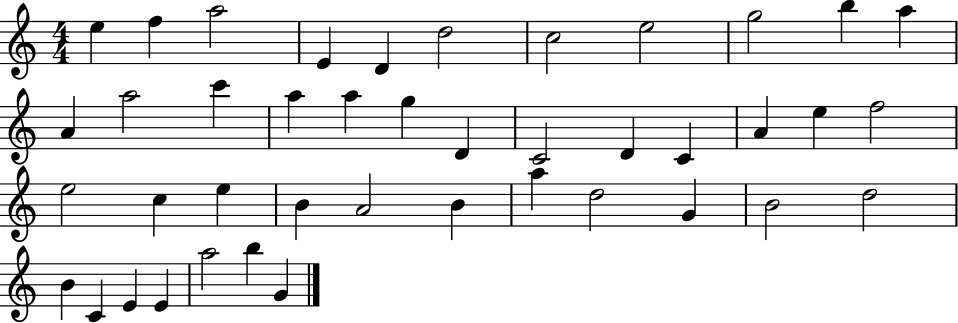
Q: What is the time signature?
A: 4/4